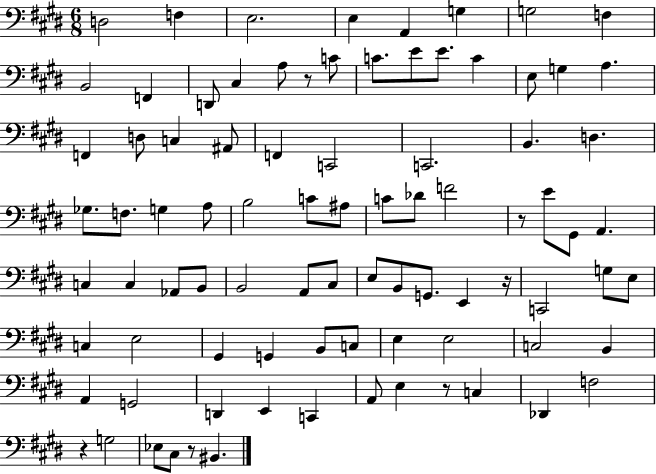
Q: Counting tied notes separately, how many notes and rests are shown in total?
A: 87